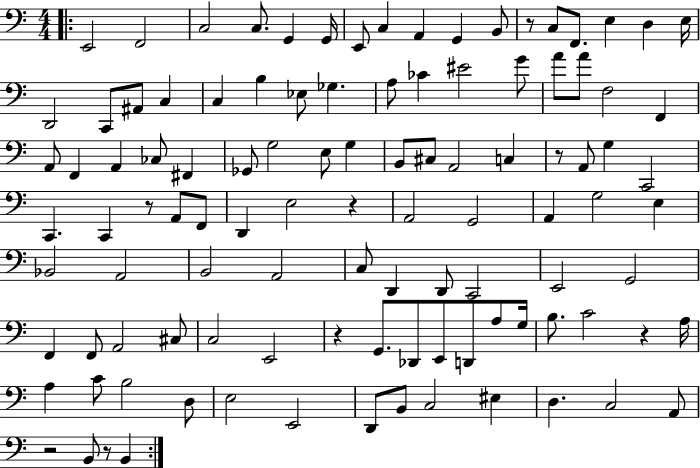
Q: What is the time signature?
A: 4/4